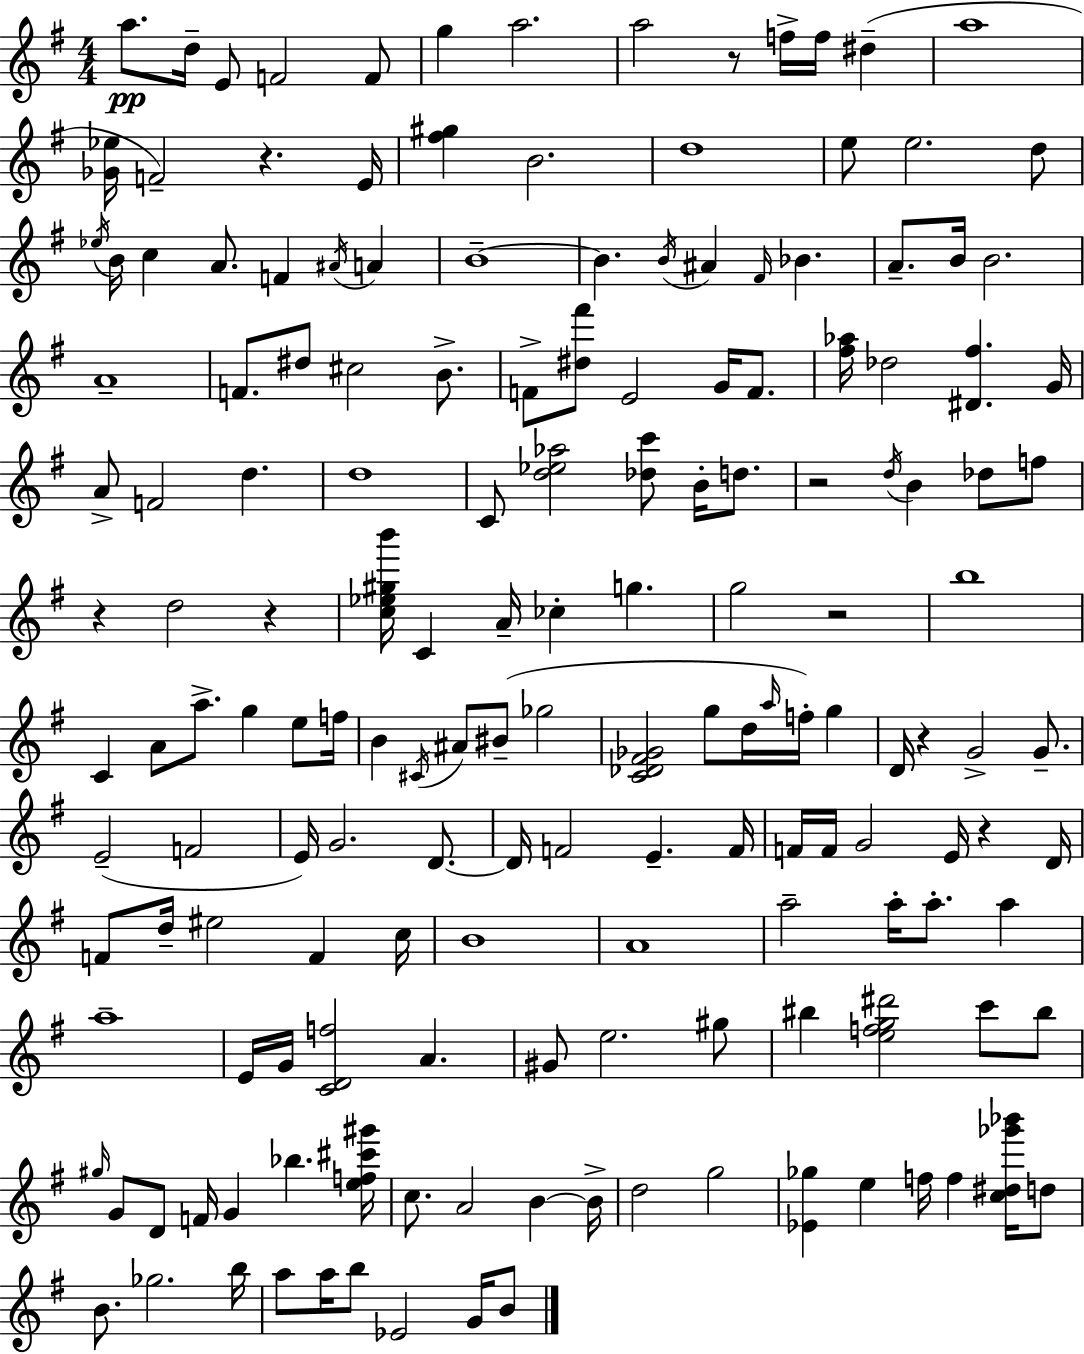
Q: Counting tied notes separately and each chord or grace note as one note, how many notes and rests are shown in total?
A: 165